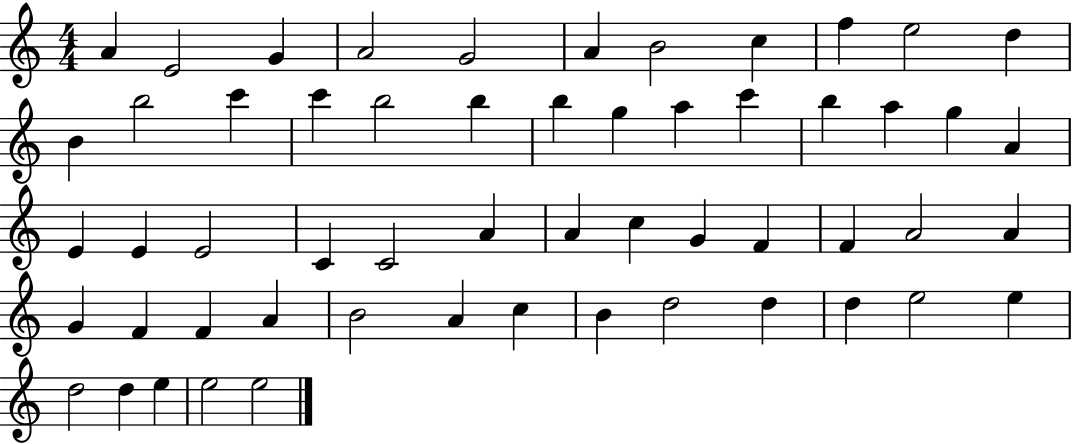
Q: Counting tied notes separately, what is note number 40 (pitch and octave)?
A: F4